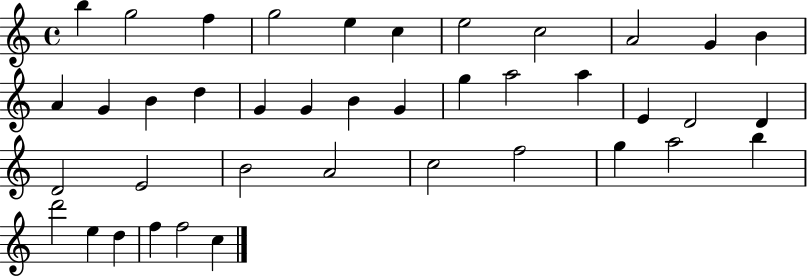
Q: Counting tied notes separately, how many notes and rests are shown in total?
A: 40